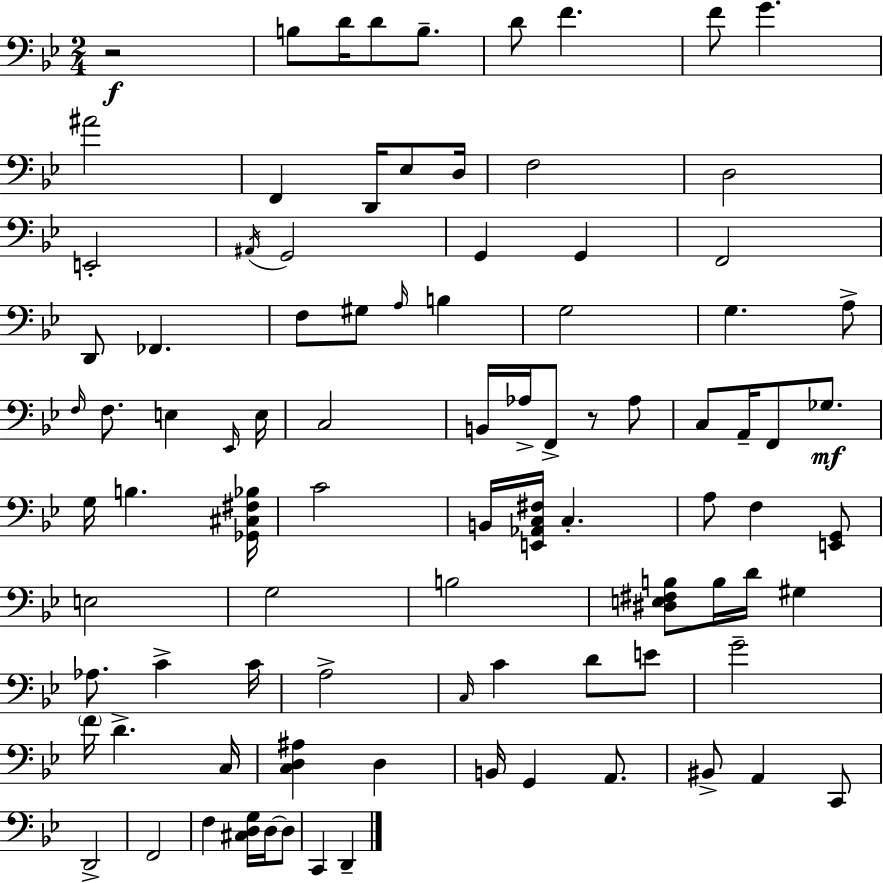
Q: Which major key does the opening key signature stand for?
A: Bb major